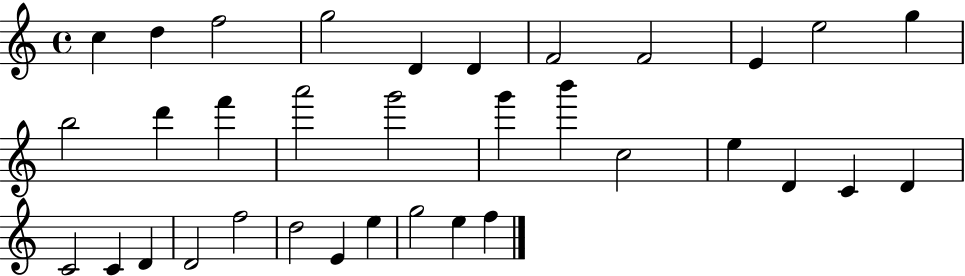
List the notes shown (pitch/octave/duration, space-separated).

C5/q D5/q F5/h G5/h D4/q D4/q F4/h F4/h E4/q E5/h G5/q B5/h D6/q F6/q A6/h G6/h G6/q B6/q C5/h E5/q D4/q C4/q D4/q C4/h C4/q D4/q D4/h F5/h D5/h E4/q E5/q G5/h E5/q F5/q